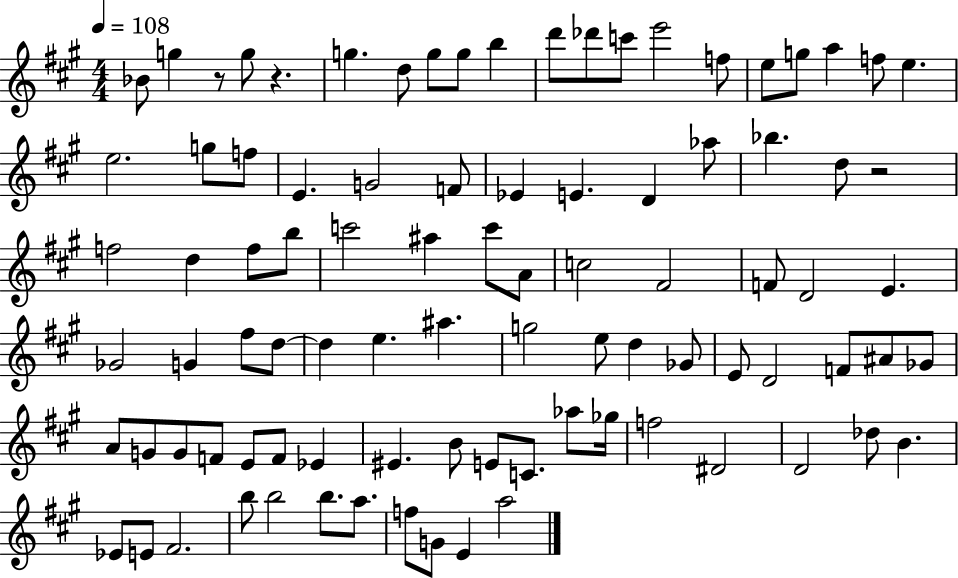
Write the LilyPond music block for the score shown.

{
  \clef treble
  \numericTimeSignature
  \time 4/4
  \key a \major
  \tempo 4 = 108
  bes'8 g''4 r8 g''8 r4. | g''4. d''8 g''8 g''8 b''4 | d'''8 des'''8 c'''8 e'''2 f''8 | e''8 g''8 a''4 f''8 e''4. | \break e''2. g''8 f''8 | e'4. g'2 f'8 | ees'4 e'4. d'4 aes''8 | bes''4. d''8 r2 | \break f''2 d''4 f''8 b''8 | c'''2 ais''4 c'''8 a'8 | c''2 fis'2 | f'8 d'2 e'4. | \break ges'2 g'4 fis''8 d''8~ | d''4 e''4. ais''4. | g''2 e''8 d''4 ges'8 | e'8 d'2 f'8 ais'8 ges'8 | \break a'8 g'8 g'8 f'8 e'8 f'8 ees'4 | eis'4. b'8 e'8 c'8. aes''8 ges''16 | f''2 dis'2 | d'2 des''8 b'4. | \break ees'8 e'8 fis'2. | b''8 b''2 b''8. a''8. | f''8 g'8 e'4 a''2 | \bar "|."
}